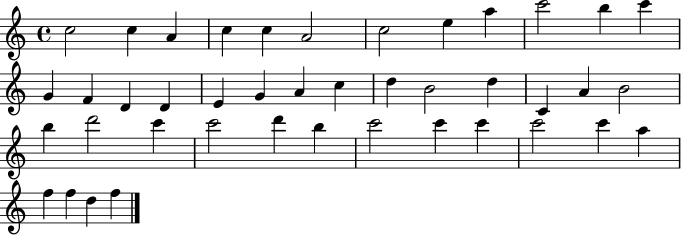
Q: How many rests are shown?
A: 0